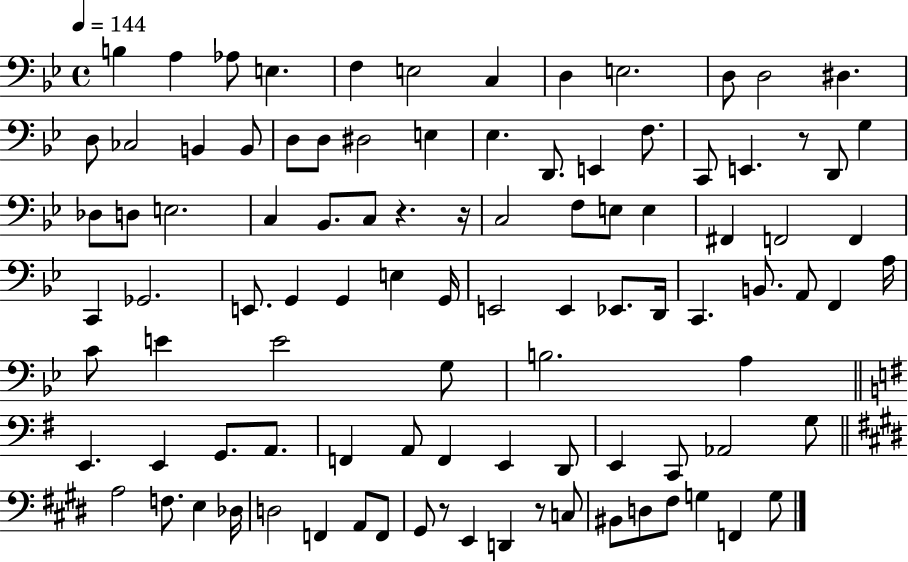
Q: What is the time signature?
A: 4/4